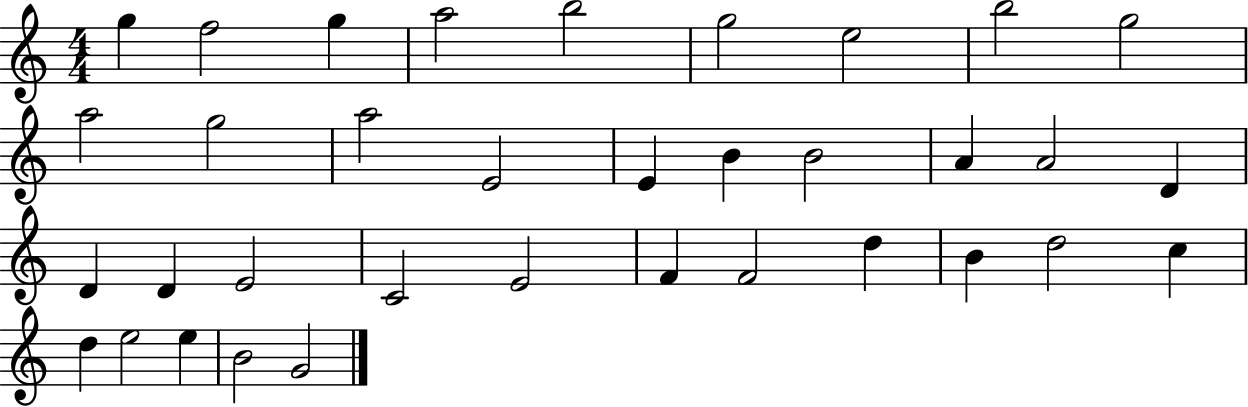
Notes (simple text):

G5/q F5/h G5/q A5/h B5/h G5/h E5/h B5/h G5/h A5/h G5/h A5/h E4/h E4/q B4/q B4/h A4/q A4/h D4/q D4/q D4/q E4/h C4/h E4/h F4/q F4/h D5/q B4/q D5/h C5/q D5/q E5/h E5/q B4/h G4/h